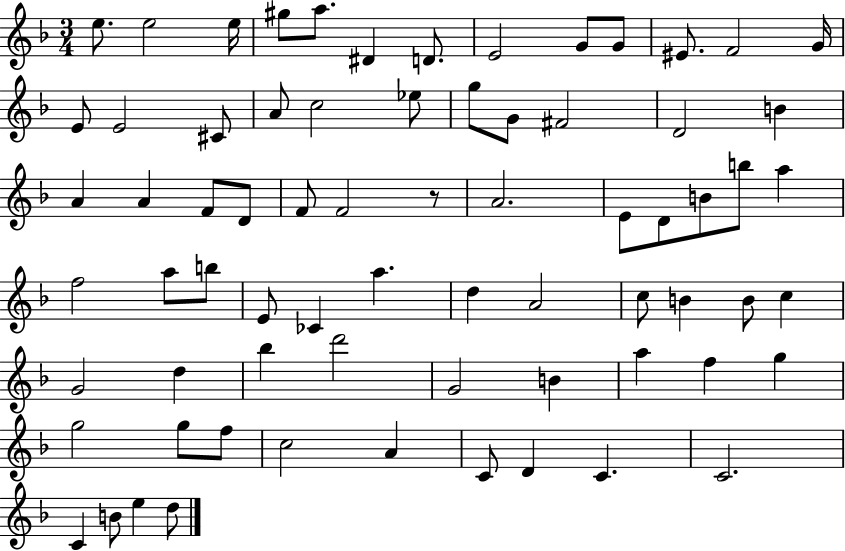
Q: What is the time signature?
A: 3/4